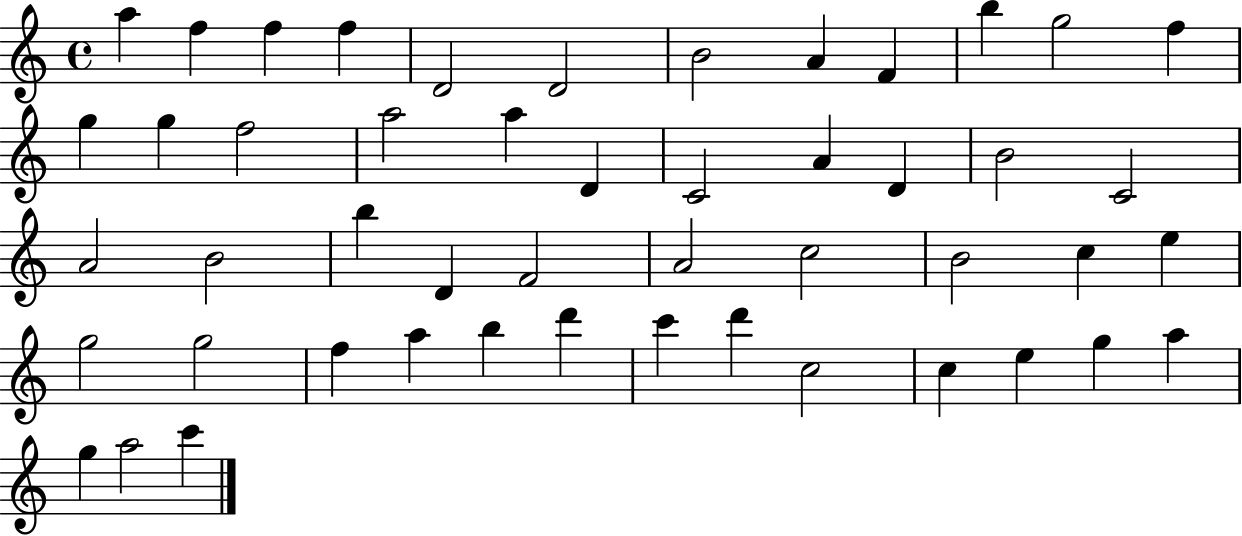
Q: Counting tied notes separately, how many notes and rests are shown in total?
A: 49